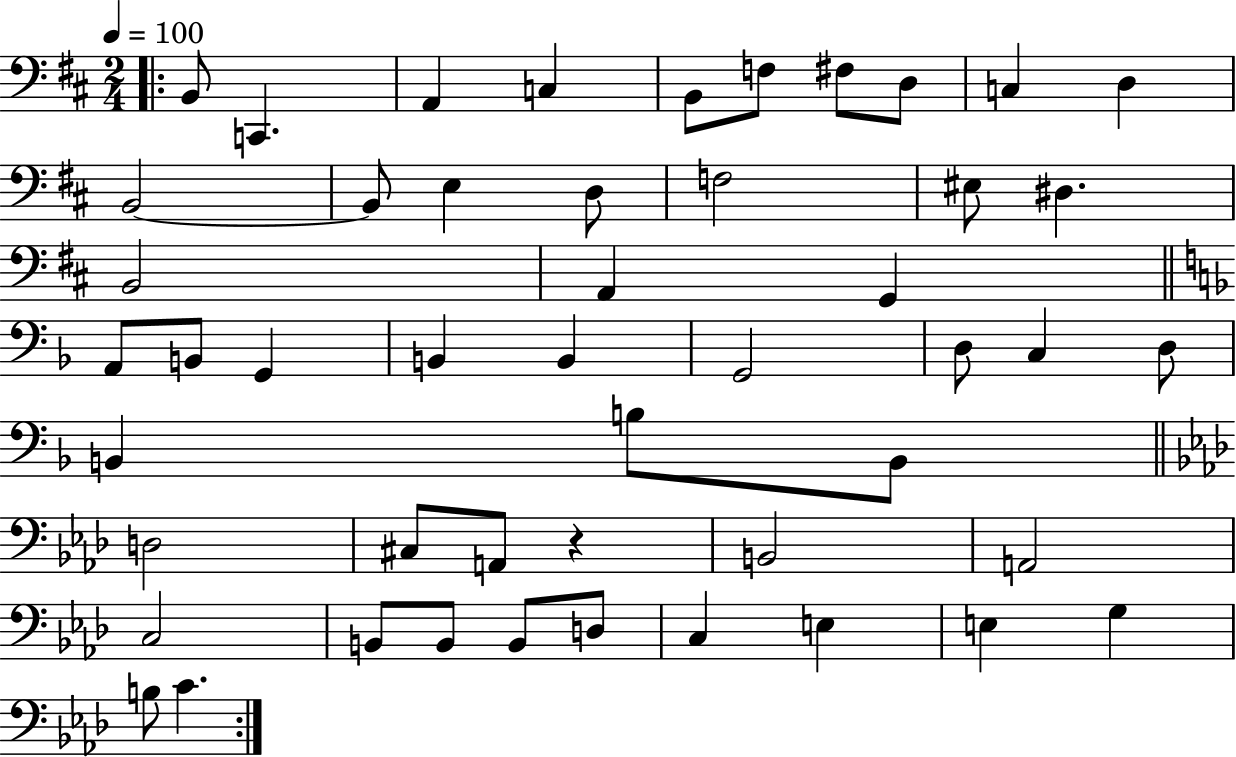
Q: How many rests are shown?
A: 1